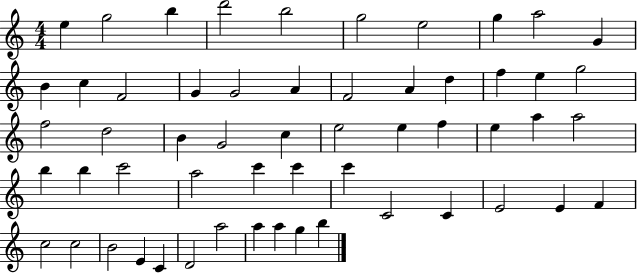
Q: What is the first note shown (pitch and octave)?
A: E5